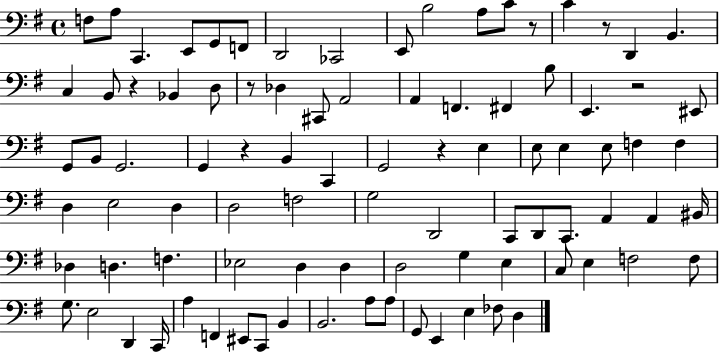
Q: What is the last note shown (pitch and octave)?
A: D3